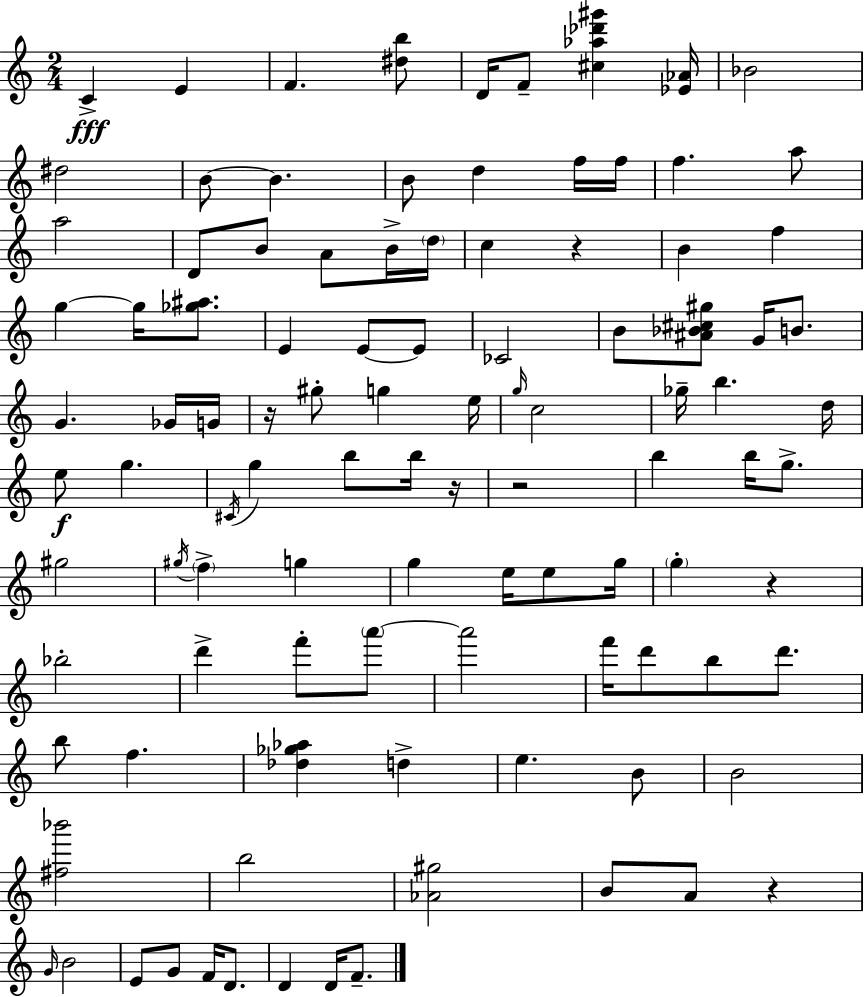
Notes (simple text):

C4/q E4/q F4/q. [D#5,B5]/e D4/s F4/e [C#5,Ab5,Db6,G#6]/q [Eb4,Ab4]/s Bb4/h D#5/h B4/e B4/q. B4/e D5/q F5/s F5/s F5/q. A5/e A5/h D4/e B4/e A4/e B4/s D5/s C5/q R/q B4/q F5/q G5/q G5/s [Gb5,A#5]/e. E4/q E4/e E4/e Cb4/h B4/e [A#4,Bb4,C#5,G#5]/e G4/s B4/e. G4/q. Gb4/s G4/s R/s G#5/e G5/q E5/s {G5/s} C5/h Gb5/s B5/q. D5/s E5/e G5/q. {C#4/s} G5/q B5/e B5/s R/s R/h B5/q B5/s G5/e. G#5/h {G#5/s} F5/q G5/q G5/q E5/s E5/e G5/s G5/q R/q Bb5/h D6/q F6/e A6/e A6/h F6/s D6/e B5/e D6/e. B5/e F5/q. [Db5,Gb5,Ab5]/q D5/q E5/q. B4/e B4/h [F#5,Bb6]/h B5/h [Ab4,G#5]/h B4/e A4/e R/q {G4/s} B4/h E4/e G4/e F4/s D4/e. D4/q D4/s F4/e.